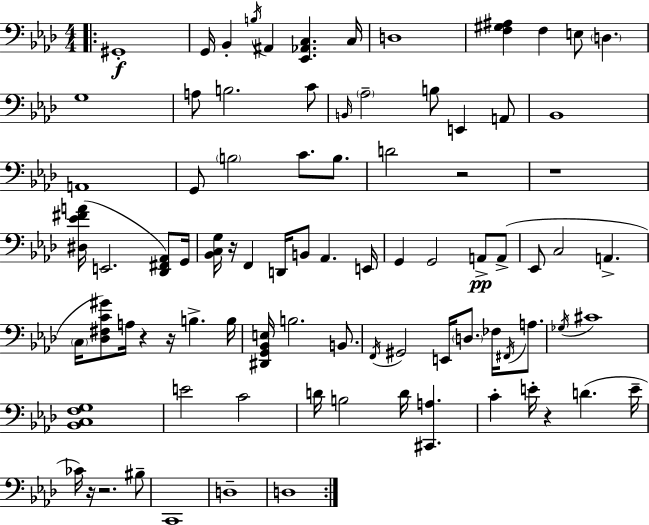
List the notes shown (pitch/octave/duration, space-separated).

G#2/w G2/s Bb2/q {B3/s} A#2/q [Eb2,Ab2,C3]/q. C3/s D3/w [F3,G#3,A#3]/q F3/q E3/e D3/q. G3/w A3/e B3/h. C4/e {B2/s} Ab3/h B3/e E2/q A2/e Bb2/w A2/w G2/e B3/h C4/e. B3/e. D4/h R/h R/w [D#3,Eb4,F#4,A4]/s E2/h. [Db2,F#2,Ab2]/e G2/s [Bb2,C3,G3]/s R/s F2/q D2/s B2/e Ab2/q. E2/s G2/q G2/h A2/e A2/e Eb2/e C3/h A2/q. C3/s [Db3,F#3,C4,G#4]/e A3/s R/q R/s B3/q. B3/s [D#2,G2,Bb2,E3]/s B3/h. B2/e. {F2/s} G#2/h E2/s D3/e. Fb3/s {F#2/s} A3/e. {Gb3/s} C#4/w [Bb2,C3,F3,G3]/w E4/h C4/h D4/s B3/h D4/s [C#2,A3]/q. C4/q E4/s R/q D4/q. E4/s Cb4/s R/s R/h. B#3/e C2/w D3/w D3/w